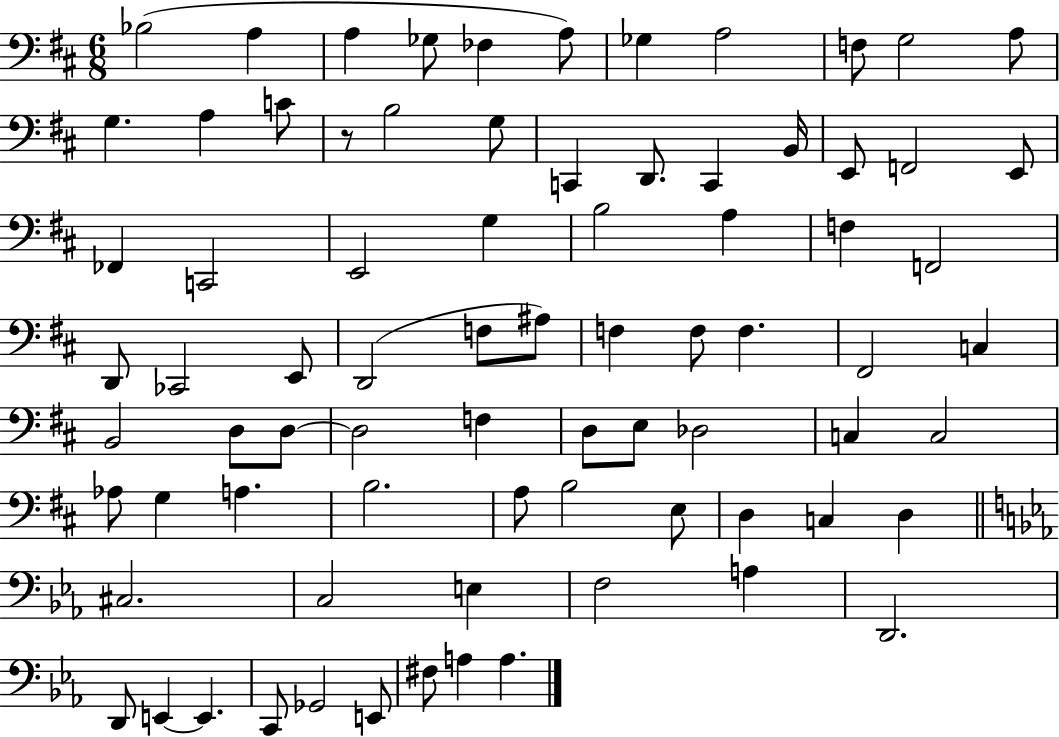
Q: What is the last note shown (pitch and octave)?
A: A3